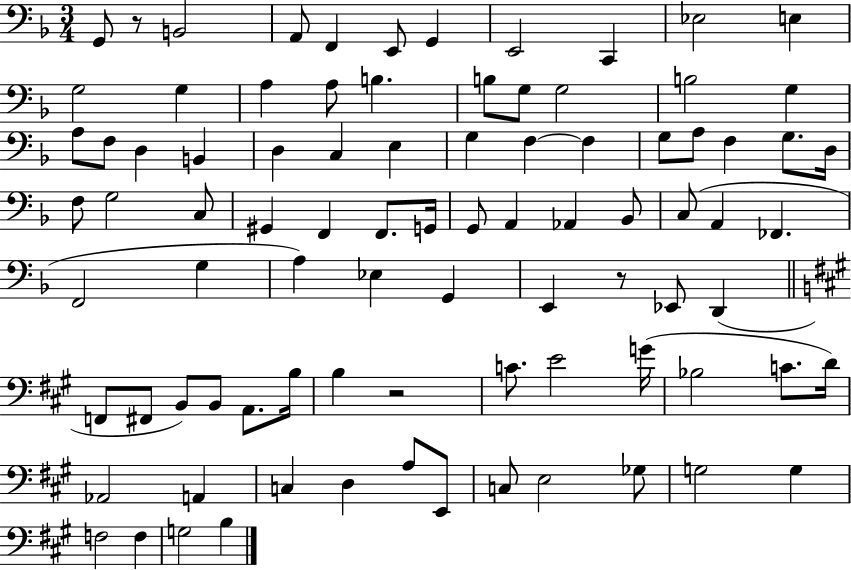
X:1
T:
M:3/4
L:1/8
K:F clef=bass
G,, z =B,,4 | A,, F,,2 E,, G,,2 | E,,4 C,,2 | _E,4 =E,2 |
G,4 G,2 | A,2 A, =B,3 | =B, G, G,4 | =B,4 G,2 |
A, F, D,2 =B,,2 | D,2 C,2 E,2 | G,2 F,2- F,2 | G, A, F,2 G,3/2 D,/2 |
F, G,4 C, | ^G,,2 F,,2 F,,3/2 =G,,/2 | G,, A,,2 _A,,2 B,, | (C, A,,2 _F,,3 |
F,,4 G,2 | A,2) _E,2 G,,2 | E,,2 z _E,, (D,,2 ||
K:A clef=bass
=F,, ^F,, B,,) B,, A,,3/2 B,/2 | B,2 z4 | =C3/2 E4 (=G/2 | _B,4 =C3/2 D/2) |
_A,,4 =A,,2 | =C,2 D,2 A, E,, | =C, E,4 _G, | =G,4 =G,2 |
=F,4 =F,2 | =G,4 B,2 |]